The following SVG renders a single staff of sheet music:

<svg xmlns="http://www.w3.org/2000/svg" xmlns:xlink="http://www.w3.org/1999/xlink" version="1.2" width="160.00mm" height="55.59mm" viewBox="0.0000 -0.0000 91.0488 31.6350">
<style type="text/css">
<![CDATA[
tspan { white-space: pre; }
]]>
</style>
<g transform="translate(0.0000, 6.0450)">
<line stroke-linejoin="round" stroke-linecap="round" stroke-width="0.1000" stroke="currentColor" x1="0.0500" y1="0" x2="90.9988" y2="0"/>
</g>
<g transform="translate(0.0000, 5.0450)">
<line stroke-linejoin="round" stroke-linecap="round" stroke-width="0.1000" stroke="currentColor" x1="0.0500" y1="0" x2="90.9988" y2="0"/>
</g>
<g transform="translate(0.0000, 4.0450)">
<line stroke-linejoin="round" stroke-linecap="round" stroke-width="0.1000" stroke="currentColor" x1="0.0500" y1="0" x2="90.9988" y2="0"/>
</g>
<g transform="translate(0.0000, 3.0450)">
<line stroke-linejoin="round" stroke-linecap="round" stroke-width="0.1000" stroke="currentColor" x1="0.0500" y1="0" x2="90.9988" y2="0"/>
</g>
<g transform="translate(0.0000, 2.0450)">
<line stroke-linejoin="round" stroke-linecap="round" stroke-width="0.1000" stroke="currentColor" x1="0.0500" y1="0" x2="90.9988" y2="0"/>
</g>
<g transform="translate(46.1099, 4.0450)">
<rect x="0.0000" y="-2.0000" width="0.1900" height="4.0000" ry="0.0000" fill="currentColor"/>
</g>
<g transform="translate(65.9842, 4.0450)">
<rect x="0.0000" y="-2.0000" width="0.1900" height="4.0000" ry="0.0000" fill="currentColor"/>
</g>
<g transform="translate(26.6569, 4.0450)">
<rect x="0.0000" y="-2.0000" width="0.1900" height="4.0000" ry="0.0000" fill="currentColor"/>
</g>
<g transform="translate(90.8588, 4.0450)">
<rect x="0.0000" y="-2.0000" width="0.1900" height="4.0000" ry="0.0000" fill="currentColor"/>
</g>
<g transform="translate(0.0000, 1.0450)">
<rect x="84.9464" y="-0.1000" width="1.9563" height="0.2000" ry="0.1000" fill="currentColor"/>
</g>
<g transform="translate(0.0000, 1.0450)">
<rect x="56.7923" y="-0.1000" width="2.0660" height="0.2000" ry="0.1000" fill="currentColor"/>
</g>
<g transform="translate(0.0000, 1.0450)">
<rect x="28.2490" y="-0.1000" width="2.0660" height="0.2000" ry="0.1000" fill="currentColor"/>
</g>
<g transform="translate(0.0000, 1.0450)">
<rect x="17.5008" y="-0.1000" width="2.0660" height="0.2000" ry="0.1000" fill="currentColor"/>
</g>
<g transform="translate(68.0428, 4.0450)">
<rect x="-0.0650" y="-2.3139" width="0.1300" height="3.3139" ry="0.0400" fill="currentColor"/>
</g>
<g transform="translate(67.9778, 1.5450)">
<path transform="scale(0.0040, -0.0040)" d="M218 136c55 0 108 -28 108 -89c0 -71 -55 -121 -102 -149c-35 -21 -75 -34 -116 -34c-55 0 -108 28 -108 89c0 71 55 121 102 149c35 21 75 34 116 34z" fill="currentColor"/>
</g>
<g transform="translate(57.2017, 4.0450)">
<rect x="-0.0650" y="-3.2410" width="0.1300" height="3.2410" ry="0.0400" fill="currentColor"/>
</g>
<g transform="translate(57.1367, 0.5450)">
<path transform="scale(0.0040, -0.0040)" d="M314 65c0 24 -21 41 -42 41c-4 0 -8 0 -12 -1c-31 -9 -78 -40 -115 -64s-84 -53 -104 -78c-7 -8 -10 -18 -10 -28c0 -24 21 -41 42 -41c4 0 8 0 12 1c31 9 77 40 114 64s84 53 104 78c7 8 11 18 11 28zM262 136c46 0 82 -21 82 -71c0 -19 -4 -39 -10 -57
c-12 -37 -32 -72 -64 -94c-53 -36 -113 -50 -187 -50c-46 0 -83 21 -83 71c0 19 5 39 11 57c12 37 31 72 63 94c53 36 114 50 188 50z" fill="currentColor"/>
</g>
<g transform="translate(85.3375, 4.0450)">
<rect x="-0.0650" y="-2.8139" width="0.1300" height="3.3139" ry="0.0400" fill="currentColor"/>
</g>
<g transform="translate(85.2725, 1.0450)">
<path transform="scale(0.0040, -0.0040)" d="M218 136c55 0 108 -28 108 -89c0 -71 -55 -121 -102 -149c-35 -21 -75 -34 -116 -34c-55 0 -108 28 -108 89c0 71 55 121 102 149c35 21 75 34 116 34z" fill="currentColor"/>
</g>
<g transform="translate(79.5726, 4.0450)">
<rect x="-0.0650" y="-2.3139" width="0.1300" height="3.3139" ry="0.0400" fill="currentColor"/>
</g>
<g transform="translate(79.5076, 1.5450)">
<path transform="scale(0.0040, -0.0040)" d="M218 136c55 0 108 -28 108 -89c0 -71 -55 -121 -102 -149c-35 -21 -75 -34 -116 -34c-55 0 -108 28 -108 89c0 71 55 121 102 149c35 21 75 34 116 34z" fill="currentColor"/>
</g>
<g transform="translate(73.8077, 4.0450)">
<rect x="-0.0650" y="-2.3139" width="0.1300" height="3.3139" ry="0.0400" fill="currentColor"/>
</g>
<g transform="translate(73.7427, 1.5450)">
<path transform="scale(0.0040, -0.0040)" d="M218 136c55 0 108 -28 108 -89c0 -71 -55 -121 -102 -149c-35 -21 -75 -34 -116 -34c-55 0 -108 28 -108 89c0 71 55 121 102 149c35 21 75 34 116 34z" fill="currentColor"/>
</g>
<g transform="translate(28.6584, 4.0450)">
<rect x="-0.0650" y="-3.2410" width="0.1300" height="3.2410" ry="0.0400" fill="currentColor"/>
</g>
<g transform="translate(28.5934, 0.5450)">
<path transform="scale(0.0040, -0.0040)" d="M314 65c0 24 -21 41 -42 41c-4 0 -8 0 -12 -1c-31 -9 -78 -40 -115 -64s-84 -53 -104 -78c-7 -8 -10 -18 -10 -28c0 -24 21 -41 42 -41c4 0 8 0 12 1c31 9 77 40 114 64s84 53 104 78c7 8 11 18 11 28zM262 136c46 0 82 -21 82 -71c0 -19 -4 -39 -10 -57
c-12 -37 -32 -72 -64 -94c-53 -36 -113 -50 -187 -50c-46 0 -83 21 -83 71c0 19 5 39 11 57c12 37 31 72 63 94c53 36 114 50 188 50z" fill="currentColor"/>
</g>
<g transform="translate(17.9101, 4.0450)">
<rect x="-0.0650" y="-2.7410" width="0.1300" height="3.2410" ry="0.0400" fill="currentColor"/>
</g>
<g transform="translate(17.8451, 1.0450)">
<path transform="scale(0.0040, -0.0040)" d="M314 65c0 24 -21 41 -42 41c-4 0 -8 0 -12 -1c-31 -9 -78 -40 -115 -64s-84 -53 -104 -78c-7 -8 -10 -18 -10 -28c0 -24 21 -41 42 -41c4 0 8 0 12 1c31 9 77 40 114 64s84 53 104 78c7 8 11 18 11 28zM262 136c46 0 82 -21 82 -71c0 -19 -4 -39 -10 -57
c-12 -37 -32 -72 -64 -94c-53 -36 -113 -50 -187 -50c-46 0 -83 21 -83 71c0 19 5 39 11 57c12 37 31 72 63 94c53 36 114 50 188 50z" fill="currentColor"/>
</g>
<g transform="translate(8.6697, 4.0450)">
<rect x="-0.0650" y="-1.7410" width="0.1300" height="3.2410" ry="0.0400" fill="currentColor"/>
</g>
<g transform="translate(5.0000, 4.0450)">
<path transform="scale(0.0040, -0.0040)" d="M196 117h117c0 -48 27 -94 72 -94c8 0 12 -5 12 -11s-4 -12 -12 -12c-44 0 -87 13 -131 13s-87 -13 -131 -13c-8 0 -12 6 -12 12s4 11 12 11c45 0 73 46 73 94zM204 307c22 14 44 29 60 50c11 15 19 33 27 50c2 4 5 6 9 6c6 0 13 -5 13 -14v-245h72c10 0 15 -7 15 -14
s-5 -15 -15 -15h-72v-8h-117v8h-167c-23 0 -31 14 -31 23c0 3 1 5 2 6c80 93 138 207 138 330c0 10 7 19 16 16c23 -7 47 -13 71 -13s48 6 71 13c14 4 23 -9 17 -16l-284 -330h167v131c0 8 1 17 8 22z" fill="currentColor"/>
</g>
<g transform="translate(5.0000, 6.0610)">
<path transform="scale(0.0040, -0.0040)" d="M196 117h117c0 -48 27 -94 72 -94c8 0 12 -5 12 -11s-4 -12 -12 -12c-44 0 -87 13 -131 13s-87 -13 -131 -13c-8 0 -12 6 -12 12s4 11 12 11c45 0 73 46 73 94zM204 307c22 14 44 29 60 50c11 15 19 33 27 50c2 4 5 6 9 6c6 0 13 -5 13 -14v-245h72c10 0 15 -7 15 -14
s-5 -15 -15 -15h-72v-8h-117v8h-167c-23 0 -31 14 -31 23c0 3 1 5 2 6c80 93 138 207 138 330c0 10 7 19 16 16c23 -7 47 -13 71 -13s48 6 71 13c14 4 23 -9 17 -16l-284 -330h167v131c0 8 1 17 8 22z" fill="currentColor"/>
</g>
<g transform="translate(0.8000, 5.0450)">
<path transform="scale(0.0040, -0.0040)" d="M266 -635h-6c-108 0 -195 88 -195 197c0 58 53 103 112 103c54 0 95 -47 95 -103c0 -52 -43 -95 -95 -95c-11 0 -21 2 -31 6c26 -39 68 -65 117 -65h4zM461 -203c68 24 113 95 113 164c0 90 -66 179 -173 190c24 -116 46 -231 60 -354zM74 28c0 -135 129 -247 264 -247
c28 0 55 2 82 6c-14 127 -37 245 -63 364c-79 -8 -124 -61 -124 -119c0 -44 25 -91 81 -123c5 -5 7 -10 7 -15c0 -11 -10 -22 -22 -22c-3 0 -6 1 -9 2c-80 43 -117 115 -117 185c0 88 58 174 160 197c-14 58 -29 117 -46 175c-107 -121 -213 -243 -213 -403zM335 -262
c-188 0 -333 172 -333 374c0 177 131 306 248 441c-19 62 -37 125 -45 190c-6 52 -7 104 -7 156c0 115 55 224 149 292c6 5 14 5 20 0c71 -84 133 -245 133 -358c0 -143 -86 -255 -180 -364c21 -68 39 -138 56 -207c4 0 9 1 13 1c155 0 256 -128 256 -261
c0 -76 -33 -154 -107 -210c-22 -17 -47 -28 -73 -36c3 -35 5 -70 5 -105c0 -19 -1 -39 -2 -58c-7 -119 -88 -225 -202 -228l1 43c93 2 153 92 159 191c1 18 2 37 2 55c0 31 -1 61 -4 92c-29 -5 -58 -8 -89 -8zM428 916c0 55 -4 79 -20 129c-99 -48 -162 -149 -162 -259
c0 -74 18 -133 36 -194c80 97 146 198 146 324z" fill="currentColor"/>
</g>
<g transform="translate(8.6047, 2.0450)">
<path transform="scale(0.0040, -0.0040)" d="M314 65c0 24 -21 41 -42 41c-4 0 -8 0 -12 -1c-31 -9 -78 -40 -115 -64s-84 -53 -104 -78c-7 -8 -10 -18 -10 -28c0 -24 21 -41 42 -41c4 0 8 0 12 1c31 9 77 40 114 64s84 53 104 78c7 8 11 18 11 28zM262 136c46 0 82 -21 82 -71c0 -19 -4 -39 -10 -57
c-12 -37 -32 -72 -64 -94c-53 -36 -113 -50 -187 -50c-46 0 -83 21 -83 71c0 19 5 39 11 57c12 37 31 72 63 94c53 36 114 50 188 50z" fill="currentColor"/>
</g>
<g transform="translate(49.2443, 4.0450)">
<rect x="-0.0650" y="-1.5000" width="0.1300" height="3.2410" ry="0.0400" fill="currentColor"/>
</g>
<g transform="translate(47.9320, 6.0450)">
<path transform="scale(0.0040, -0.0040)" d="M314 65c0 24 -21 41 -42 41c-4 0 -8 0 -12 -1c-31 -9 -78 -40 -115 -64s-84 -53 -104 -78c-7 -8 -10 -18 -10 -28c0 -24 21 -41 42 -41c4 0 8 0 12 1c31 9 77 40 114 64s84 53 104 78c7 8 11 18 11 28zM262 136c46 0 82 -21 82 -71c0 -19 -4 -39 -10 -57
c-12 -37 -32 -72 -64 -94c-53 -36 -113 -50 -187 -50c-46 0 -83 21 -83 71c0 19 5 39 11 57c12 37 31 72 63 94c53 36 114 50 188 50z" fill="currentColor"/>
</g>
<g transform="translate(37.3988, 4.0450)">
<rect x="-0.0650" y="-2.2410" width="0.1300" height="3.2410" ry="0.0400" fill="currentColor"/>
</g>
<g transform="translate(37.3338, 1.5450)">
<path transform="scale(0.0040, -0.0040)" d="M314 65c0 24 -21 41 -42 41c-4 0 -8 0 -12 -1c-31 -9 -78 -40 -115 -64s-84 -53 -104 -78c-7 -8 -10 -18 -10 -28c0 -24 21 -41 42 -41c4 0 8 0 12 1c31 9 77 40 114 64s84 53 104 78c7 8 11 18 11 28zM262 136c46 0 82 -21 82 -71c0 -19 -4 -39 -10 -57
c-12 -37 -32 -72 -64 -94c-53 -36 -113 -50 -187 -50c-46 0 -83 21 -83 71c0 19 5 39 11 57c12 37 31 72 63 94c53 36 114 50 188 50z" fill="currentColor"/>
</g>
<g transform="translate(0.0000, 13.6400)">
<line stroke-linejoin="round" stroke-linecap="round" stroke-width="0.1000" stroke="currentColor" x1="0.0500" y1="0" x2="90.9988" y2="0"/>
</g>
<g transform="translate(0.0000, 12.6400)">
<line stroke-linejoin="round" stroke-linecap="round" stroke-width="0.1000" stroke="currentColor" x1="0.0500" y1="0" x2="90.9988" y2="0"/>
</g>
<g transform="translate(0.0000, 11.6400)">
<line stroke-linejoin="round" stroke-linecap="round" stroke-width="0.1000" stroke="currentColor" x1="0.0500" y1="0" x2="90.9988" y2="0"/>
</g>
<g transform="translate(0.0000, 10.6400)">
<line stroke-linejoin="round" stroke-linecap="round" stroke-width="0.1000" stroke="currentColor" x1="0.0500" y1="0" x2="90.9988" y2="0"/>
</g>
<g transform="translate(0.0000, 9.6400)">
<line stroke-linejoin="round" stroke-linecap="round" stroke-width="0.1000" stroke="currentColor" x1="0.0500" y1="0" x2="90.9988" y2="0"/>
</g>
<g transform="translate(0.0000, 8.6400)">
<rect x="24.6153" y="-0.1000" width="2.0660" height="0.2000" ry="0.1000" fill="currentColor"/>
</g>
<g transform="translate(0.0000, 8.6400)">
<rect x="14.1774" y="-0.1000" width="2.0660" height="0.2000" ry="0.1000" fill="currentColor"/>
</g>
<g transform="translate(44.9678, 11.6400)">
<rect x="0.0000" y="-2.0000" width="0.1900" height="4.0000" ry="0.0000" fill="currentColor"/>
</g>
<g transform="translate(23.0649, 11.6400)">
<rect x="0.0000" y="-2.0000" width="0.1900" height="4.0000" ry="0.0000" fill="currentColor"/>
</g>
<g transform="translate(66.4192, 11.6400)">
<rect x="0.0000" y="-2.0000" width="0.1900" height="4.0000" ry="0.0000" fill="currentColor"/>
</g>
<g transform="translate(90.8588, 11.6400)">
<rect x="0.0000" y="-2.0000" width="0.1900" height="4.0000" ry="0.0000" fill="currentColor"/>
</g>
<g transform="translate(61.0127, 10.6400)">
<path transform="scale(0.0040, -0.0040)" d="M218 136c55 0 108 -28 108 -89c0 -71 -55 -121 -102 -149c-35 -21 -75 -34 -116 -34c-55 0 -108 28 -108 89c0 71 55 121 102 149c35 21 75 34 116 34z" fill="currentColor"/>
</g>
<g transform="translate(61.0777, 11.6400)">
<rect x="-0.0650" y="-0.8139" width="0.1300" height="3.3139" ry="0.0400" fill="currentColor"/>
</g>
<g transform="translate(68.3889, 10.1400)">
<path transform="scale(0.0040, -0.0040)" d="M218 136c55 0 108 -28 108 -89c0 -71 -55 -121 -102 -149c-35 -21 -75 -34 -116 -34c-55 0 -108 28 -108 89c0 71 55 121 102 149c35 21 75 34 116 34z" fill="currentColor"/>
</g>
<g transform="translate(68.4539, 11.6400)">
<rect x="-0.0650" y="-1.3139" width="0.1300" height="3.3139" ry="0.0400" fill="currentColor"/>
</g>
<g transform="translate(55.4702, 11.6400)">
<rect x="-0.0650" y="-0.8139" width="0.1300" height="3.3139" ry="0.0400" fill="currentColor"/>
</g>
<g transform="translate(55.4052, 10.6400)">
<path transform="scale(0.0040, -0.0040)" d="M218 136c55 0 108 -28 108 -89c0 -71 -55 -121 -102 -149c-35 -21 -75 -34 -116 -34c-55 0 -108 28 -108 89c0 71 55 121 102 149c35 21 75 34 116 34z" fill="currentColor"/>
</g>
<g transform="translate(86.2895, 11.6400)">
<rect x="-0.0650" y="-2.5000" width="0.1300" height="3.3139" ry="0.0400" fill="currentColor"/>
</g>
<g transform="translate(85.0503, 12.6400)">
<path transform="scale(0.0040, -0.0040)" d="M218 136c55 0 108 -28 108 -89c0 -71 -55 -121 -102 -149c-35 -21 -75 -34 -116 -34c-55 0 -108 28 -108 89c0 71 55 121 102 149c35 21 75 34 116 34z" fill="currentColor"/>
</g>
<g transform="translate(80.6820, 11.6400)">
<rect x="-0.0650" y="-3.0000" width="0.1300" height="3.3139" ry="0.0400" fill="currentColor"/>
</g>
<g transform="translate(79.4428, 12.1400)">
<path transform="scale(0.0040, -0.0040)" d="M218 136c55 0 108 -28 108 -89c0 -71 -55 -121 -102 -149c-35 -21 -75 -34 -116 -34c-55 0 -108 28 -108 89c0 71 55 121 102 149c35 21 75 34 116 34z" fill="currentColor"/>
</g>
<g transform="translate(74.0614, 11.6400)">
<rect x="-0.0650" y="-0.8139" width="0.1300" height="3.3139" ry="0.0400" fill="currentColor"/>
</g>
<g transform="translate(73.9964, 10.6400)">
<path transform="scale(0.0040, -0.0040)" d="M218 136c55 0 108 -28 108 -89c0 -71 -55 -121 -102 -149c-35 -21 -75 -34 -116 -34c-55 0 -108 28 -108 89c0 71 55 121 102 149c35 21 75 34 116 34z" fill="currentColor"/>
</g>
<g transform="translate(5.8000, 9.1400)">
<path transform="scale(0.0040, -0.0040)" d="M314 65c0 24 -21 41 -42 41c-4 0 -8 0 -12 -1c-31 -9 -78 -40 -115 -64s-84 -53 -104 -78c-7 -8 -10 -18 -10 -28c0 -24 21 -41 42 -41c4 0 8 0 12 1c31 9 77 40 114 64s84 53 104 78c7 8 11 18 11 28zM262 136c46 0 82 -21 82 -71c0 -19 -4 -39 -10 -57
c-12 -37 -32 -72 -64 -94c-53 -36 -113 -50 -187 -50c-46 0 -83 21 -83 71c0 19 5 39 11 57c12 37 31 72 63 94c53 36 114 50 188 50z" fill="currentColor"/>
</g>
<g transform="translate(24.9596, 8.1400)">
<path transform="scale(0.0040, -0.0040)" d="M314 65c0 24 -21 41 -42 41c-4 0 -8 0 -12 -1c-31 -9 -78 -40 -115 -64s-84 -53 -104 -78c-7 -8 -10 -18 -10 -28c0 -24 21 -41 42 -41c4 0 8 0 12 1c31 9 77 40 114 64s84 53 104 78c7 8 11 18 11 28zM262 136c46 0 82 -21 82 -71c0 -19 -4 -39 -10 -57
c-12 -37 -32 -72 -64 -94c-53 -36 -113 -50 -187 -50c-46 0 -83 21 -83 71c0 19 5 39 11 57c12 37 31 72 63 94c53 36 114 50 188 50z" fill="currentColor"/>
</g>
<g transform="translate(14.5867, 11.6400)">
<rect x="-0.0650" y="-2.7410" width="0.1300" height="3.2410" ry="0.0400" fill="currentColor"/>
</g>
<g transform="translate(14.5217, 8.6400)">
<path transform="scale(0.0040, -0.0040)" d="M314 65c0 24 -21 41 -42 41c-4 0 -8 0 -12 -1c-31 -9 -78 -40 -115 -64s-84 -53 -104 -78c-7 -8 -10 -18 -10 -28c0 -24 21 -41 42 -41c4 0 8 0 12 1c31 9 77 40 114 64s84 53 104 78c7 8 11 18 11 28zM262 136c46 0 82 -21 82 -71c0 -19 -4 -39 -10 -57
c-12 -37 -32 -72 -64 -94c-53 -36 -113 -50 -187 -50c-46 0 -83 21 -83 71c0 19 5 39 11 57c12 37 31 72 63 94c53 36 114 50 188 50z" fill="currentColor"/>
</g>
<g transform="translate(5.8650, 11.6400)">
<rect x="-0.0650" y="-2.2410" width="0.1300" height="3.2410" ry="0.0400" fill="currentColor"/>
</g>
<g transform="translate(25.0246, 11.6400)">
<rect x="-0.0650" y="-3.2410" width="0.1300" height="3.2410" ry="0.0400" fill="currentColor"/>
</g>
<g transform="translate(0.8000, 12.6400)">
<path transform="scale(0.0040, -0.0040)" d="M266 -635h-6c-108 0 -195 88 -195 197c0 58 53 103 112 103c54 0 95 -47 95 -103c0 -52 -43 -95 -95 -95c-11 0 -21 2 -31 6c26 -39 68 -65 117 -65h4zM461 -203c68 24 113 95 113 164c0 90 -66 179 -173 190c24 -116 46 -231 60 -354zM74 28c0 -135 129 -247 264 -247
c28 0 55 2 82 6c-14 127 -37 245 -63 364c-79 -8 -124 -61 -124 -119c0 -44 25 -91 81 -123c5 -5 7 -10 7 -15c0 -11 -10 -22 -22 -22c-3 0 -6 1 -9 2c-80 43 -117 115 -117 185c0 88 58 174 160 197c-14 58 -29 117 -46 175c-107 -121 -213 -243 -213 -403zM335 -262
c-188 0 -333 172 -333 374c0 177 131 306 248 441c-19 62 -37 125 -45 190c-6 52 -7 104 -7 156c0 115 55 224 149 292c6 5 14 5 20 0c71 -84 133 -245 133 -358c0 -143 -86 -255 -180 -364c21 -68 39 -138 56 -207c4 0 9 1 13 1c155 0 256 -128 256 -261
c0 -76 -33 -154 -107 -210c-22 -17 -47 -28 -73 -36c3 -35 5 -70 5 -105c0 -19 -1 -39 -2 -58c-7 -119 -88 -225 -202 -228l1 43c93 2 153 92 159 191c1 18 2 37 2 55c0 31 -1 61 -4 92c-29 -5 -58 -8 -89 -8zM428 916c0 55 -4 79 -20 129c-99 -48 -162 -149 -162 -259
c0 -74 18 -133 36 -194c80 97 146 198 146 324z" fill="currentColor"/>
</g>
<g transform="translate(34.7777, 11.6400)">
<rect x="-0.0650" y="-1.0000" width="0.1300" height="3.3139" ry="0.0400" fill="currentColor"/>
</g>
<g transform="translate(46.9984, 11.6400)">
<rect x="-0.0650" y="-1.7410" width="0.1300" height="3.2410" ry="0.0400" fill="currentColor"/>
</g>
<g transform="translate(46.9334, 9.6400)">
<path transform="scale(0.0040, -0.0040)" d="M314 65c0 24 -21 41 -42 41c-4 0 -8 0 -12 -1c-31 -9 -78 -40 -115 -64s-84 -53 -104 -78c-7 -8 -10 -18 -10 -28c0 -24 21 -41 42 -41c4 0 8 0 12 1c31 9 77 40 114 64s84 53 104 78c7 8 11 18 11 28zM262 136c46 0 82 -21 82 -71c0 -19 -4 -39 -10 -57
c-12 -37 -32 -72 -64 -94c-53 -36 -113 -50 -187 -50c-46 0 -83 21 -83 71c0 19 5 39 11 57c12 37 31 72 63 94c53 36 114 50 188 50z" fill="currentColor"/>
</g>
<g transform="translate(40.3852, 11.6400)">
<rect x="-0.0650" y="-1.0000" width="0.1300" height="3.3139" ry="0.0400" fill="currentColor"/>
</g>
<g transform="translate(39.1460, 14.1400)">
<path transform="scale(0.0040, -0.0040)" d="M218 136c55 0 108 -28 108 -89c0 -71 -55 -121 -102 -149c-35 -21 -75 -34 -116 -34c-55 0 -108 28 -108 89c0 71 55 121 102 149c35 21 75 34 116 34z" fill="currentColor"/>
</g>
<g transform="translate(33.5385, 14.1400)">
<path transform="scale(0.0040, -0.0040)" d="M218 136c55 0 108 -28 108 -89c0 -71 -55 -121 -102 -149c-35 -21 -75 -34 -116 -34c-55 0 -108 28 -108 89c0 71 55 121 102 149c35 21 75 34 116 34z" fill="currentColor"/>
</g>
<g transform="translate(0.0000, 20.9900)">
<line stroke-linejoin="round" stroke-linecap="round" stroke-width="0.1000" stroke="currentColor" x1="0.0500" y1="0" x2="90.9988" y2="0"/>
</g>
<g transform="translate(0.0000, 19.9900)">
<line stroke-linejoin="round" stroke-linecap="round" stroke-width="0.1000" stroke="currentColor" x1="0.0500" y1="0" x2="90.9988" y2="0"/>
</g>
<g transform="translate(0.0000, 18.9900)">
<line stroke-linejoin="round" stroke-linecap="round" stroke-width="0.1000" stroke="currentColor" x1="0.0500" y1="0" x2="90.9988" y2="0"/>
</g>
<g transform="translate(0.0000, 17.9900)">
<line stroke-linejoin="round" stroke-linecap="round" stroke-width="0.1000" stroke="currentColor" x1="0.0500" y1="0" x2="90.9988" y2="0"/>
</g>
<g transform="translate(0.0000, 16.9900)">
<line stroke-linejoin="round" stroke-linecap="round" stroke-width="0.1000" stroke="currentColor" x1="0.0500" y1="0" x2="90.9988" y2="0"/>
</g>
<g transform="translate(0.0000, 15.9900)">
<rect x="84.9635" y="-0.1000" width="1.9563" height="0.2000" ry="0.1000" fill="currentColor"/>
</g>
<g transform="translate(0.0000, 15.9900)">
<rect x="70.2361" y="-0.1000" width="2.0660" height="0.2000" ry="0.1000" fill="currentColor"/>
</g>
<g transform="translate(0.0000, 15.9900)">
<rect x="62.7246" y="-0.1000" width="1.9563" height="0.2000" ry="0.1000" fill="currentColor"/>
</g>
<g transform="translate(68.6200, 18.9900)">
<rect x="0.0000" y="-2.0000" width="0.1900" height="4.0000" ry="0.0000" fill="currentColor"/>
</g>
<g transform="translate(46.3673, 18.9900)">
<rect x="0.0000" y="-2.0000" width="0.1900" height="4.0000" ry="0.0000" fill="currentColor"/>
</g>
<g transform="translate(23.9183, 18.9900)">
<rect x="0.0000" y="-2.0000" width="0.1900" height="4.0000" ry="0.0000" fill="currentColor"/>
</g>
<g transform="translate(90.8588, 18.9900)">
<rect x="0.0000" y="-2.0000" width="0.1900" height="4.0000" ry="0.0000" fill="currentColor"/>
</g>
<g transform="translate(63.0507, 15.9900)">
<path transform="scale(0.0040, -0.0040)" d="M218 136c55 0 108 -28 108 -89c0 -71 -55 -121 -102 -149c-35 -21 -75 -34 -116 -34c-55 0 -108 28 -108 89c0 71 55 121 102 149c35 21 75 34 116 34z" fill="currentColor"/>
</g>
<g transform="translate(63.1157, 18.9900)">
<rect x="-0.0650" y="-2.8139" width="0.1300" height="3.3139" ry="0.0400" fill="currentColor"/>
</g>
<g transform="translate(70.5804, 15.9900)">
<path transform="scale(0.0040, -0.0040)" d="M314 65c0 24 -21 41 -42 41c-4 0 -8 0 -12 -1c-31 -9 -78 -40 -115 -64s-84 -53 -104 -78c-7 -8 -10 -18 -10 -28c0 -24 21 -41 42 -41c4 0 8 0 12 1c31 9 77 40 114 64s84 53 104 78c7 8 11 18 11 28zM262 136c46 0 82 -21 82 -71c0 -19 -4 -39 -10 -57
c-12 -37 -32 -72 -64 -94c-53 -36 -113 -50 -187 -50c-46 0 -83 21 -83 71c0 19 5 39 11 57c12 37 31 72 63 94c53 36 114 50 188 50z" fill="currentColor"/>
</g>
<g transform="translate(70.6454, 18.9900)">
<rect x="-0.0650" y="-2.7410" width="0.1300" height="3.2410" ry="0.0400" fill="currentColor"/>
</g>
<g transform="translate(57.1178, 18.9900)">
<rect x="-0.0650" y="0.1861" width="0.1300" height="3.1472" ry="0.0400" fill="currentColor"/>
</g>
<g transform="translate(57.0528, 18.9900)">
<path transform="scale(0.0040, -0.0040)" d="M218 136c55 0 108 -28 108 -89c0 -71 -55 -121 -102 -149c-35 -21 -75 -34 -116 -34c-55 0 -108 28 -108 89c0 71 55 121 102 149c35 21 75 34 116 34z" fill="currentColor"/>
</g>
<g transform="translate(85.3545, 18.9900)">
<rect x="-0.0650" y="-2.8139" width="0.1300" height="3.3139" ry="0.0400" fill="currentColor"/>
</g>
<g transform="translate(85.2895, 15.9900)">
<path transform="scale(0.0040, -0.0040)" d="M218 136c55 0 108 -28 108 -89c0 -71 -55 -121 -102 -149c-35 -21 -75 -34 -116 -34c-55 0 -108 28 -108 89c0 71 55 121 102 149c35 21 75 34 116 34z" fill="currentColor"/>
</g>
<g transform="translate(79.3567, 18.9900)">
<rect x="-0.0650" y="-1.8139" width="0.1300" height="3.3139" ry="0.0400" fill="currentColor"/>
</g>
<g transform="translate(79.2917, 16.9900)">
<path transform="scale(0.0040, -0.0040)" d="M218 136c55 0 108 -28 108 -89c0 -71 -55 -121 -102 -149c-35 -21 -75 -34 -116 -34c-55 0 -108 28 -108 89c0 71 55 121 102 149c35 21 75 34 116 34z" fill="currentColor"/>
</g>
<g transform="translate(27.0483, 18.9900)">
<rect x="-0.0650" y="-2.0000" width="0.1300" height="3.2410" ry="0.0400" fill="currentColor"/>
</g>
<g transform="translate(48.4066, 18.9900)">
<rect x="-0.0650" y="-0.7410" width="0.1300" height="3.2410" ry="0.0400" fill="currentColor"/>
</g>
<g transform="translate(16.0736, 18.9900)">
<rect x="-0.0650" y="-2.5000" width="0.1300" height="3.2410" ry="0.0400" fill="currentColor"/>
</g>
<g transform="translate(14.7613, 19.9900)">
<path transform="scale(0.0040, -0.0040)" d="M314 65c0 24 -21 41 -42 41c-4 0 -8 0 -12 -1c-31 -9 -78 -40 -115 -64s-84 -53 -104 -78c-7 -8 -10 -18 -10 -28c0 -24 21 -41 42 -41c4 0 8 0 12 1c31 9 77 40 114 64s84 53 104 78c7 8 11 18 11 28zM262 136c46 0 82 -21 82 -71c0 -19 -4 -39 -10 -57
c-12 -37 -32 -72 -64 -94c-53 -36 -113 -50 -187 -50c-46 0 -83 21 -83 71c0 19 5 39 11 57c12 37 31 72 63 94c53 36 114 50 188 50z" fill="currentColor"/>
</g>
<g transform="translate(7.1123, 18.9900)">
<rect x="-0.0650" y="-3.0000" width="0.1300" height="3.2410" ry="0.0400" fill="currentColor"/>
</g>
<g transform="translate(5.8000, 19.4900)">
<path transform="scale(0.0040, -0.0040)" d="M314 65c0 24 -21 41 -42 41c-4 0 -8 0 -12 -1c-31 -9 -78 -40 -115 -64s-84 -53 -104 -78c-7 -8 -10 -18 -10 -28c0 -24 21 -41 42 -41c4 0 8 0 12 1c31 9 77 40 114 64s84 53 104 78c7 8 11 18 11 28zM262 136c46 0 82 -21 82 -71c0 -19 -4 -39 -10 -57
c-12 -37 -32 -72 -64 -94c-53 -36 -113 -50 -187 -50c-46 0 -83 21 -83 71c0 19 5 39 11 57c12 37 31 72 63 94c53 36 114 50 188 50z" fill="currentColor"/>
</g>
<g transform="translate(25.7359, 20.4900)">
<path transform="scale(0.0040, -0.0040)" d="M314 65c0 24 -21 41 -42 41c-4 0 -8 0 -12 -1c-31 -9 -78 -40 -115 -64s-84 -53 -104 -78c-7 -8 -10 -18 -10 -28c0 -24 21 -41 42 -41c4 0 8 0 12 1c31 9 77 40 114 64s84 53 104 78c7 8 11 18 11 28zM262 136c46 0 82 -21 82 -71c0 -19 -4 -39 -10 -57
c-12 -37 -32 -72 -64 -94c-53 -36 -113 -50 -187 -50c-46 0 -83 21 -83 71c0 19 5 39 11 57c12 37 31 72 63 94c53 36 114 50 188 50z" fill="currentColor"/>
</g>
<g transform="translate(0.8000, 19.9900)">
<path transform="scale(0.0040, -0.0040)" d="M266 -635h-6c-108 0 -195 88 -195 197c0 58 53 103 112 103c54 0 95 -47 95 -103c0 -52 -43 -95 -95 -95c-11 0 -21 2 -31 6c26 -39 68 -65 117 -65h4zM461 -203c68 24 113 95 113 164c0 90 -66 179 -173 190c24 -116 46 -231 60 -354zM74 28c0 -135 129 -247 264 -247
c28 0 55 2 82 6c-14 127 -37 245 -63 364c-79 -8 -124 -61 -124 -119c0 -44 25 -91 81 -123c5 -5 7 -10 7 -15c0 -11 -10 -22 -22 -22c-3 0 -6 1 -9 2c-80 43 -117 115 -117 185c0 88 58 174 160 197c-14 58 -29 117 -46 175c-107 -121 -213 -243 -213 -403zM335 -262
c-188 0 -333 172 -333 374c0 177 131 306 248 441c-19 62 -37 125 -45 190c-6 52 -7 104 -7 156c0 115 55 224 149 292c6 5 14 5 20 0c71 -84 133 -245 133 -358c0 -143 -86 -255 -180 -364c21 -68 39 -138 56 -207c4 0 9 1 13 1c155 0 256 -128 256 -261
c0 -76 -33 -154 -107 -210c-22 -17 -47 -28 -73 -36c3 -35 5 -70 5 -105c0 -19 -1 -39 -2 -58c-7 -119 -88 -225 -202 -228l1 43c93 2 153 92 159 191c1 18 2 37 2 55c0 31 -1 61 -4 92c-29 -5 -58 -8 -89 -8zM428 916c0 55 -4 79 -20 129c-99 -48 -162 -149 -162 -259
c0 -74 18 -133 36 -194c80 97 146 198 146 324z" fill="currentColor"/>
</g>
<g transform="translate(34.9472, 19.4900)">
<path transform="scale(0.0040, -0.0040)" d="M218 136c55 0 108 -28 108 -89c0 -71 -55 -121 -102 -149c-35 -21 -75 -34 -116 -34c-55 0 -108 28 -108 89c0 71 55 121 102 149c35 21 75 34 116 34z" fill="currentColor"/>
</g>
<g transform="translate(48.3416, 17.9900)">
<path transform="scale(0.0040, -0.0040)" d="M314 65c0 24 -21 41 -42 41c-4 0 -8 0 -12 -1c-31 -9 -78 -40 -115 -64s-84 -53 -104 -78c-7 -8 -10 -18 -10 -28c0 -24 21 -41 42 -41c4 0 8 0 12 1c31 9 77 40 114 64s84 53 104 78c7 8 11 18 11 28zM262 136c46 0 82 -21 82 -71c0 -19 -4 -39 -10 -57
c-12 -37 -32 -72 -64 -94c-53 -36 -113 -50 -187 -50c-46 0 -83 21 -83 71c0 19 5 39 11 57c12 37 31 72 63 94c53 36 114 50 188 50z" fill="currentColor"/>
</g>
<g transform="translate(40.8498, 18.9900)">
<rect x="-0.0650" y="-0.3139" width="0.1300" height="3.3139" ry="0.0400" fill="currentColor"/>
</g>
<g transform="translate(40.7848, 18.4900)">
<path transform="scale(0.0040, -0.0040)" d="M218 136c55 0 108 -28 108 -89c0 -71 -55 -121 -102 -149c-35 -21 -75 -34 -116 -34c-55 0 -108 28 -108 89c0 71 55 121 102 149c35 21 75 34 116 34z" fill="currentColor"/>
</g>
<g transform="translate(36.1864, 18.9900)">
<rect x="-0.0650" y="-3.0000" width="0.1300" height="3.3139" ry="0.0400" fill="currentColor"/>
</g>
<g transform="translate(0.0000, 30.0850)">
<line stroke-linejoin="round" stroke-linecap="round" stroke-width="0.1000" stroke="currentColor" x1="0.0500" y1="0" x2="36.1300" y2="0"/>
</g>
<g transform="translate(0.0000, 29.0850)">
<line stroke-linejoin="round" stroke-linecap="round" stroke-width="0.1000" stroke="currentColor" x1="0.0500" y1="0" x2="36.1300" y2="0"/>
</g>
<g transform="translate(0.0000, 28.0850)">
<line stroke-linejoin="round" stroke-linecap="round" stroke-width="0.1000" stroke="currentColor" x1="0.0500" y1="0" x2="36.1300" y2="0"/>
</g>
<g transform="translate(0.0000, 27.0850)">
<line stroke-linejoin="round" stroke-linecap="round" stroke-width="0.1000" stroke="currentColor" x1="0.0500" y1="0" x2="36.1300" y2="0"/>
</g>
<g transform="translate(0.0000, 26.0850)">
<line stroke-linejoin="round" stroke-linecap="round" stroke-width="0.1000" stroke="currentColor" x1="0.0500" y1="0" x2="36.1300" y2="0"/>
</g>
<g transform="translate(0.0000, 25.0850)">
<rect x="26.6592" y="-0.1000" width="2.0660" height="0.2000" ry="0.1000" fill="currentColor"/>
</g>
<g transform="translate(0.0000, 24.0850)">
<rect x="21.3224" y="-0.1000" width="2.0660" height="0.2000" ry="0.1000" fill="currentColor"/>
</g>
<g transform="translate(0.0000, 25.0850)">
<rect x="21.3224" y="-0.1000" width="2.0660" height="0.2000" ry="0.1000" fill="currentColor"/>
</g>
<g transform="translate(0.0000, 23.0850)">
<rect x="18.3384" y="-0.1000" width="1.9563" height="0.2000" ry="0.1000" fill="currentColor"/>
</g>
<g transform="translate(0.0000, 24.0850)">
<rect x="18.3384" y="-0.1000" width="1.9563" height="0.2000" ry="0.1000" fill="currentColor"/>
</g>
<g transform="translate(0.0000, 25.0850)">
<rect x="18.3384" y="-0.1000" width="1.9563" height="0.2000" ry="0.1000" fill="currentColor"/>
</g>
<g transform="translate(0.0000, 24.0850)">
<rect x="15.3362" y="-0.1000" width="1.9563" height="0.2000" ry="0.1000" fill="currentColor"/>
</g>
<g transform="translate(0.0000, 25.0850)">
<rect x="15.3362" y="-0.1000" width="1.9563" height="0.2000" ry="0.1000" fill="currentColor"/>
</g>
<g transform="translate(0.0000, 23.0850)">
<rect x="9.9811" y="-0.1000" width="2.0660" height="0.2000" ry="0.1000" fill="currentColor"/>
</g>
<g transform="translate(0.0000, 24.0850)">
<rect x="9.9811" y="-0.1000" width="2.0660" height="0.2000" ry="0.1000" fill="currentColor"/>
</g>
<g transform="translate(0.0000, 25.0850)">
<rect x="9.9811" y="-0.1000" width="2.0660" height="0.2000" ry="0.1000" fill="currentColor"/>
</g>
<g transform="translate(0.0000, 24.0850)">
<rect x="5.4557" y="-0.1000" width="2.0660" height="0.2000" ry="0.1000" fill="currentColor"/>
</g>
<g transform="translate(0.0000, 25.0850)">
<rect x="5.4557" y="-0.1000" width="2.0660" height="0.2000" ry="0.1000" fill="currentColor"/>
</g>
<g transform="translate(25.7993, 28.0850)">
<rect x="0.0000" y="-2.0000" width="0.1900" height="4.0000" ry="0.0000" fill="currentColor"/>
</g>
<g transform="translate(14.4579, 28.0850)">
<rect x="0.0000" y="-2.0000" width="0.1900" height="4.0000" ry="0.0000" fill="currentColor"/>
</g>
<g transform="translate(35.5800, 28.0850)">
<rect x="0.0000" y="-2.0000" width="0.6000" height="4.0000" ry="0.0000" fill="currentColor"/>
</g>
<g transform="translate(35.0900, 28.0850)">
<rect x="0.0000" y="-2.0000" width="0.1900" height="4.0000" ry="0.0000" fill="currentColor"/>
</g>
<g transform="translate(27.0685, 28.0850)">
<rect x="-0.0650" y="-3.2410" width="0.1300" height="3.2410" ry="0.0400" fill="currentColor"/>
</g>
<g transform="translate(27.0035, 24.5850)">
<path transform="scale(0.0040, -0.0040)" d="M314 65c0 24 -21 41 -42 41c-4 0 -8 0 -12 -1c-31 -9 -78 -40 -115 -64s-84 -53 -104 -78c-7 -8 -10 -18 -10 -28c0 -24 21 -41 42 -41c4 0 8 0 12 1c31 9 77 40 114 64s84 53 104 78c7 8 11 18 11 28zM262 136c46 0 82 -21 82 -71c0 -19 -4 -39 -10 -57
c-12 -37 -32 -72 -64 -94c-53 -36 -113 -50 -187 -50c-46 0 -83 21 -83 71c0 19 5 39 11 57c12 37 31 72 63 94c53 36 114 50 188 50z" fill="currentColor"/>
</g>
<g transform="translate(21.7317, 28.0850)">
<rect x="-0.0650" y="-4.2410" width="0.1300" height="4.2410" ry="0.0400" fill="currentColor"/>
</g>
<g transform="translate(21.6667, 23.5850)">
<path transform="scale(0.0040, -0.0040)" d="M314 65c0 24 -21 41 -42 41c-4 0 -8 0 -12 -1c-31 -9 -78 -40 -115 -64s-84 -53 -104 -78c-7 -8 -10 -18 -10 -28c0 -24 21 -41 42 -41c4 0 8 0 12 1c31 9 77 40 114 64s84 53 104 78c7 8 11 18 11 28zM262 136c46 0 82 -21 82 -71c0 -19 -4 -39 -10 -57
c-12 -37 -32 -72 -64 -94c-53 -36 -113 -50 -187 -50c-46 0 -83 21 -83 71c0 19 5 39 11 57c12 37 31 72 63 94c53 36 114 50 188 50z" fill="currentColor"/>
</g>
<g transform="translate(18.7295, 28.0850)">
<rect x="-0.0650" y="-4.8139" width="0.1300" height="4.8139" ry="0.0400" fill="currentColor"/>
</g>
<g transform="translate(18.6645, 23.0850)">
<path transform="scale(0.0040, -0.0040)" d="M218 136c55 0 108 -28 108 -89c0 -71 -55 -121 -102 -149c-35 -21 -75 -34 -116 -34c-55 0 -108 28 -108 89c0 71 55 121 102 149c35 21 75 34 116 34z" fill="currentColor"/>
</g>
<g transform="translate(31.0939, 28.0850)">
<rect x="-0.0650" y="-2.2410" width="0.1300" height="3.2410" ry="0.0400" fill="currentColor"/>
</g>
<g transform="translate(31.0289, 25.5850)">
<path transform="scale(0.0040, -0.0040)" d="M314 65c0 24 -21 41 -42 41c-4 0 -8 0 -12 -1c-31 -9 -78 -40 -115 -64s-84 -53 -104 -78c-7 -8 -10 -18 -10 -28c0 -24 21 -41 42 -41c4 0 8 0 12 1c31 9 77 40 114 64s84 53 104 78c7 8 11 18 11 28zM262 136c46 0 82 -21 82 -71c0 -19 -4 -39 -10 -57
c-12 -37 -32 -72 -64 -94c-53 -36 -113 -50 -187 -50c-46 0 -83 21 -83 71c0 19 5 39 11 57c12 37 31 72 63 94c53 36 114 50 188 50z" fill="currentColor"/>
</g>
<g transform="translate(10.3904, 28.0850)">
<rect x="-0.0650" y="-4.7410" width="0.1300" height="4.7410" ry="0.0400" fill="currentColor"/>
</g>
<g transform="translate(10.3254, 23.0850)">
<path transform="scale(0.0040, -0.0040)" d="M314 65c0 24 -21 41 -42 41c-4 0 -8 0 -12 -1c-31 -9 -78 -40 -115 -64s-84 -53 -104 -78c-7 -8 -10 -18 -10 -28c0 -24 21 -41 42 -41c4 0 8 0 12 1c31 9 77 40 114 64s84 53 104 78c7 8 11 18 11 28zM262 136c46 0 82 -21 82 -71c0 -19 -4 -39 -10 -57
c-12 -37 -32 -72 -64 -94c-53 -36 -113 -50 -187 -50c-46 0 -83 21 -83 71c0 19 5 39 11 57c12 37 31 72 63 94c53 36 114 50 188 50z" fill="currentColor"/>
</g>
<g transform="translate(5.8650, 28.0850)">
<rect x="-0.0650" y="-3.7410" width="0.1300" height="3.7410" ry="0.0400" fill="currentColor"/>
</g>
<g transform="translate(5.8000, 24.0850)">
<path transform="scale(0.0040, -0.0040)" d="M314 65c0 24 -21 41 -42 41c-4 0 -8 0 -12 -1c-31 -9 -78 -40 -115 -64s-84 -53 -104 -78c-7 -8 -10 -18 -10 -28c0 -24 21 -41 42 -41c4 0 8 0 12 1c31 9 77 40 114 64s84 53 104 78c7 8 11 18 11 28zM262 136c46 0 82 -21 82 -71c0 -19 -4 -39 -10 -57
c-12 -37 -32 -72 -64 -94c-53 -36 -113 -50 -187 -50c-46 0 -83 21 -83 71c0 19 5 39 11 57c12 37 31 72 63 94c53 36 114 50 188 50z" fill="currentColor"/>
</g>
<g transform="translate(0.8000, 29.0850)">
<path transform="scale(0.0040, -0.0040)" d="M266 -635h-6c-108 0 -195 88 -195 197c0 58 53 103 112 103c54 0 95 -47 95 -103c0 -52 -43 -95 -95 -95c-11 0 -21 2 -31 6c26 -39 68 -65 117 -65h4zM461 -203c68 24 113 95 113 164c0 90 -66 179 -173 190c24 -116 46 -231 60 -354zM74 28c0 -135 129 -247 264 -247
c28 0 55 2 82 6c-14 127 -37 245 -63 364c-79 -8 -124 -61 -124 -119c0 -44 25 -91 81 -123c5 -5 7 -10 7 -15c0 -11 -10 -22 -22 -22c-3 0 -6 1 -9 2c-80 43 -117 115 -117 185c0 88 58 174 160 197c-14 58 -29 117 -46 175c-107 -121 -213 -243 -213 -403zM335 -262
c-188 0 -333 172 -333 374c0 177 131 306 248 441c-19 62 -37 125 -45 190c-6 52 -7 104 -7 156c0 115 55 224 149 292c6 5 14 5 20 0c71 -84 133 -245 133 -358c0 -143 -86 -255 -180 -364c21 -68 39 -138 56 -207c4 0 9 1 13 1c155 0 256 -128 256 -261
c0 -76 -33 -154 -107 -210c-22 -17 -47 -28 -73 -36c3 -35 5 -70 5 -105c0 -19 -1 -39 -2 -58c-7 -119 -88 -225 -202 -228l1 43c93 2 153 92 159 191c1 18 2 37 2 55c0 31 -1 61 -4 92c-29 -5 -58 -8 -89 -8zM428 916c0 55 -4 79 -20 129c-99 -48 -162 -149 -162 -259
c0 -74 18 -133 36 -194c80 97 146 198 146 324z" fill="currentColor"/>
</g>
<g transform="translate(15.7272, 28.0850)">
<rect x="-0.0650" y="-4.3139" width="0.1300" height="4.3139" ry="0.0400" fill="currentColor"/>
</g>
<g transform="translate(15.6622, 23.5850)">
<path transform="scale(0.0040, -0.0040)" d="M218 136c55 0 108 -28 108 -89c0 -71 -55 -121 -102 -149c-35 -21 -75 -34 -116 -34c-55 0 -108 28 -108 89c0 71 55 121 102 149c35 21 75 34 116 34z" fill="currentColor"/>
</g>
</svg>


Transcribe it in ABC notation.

X:1
T:
M:4/4
L:1/8
K:C
f4 a4 | b4 g4 | E4 b4 | g2 g2 g2 a2 |
g4 a4 | b4 D2 D2 | f4 d2 d2 | e2 d2 A2 G2 |
A4 G4 | F4 A2 c2 | d4 B2 a2 | a4 f2 a2 |
c'4 e'4 | d'2 e'2 d'4 | b4 g4 |]